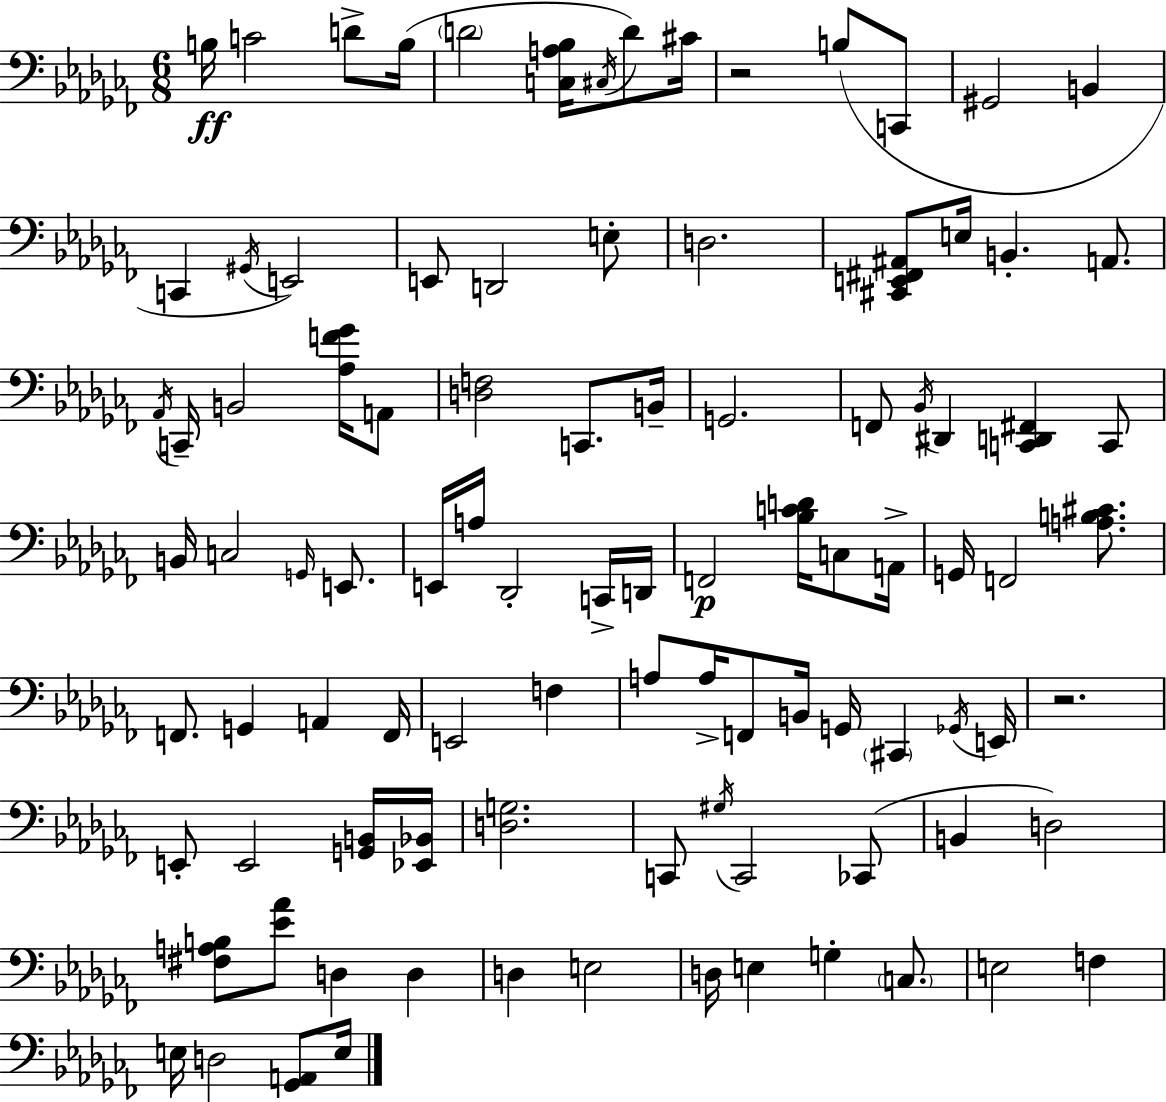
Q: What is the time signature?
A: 6/8